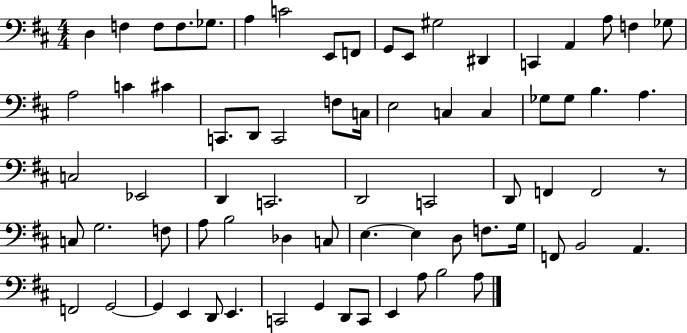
D3/q F3/q F3/e F3/e. Gb3/e. A3/q C4/h E2/e F2/e G2/e E2/e G#3/h D#2/q C2/q A2/q A3/e F3/q Gb3/e A3/h C4/q C#4/q C2/e. D2/e C2/h F3/e C3/s E3/h C3/q C3/q Gb3/e Gb3/e B3/q. A3/q. C3/h Eb2/h D2/q C2/h. D2/h C2/h D2/e F2/q F2/h R/e C3/e G3/h. F3/e A3/e B3/h Db3/q C3/e E3/q. E3/q D3/e F3/e. G3/s F2/e B2/h A2/q. F2/h G2/h G2/q E2/q D2/e E2/q. C2/h G2/q D2/e C2/e E2/q A3/e B3/h A3/e